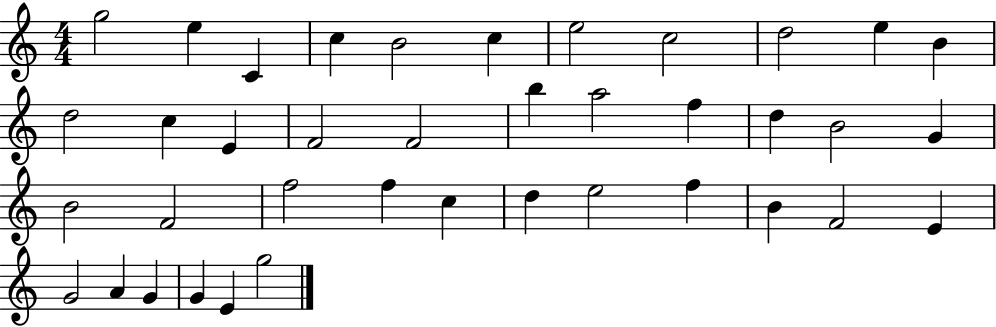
{
  \clef treble
  \numericTimeSignature
  \time 4/4
  \key c \major
  g''2 e''4 c'4 | c''4 b'2 c''4 | e''2 c''2 | d''2 e''4 b'4 | \break d''2 c''4 e'4 | f'2 f'2 | b''4 a''2 f''4 | d''4 b'2 g'4 | \break b'2 f'2 | f''2 f''4 c''4 | d''4 e''2 f''4 | b'4 f'2 e'4 | \break g'2 a'4 g'4 | g'4 e'4 g''2 | \bar "|."
}